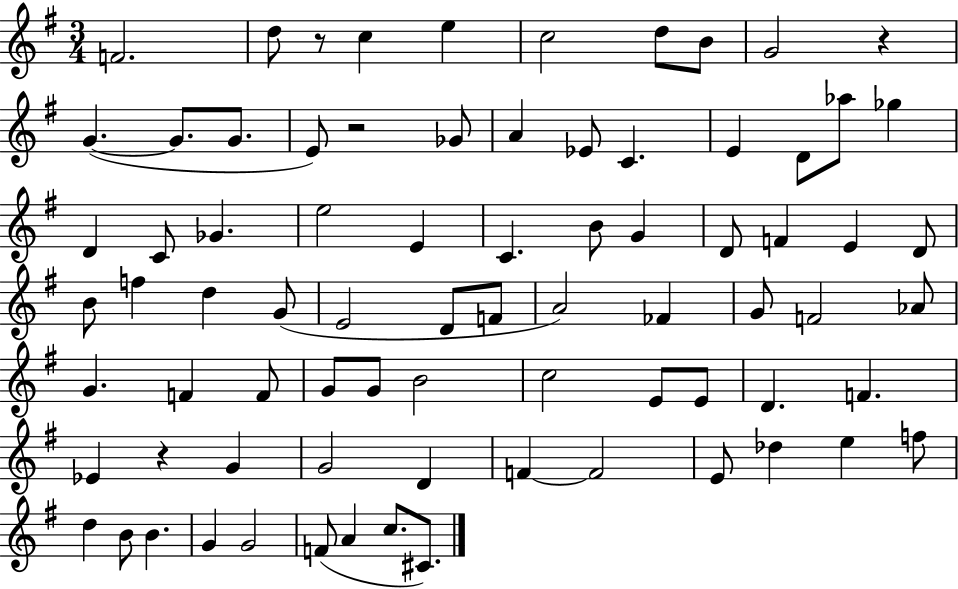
{
  \clef treble
  \numericTimeSignature
  \time 3/4
  \key g \major
  f'2. | d''8 r8 c''4 e''4 | c''2 d''8 b'8 | g'2 r4 | \break g'4.~( g'8. g'8. | e'8) r2 ges'8 | a'4 ees'8 c'4. | e'4 d'8 aes''8 ges''4 | \break d'4 c'8 ges'4. | e''2 e'4 | c'4. b'8 g'4 | d'8 f'4 e'4 d'8 | \break b'8 f''4 d''4 g'8( | e'2 d'8 f'8 | a'2) fes'4 | g'8 f'2 aes'8 | \break g'4. f'4 f'8 | g'8 g'8 b'2 | c''2 e'8 e'8 | d'4. f'4. | \break ees'4 r4 g'4 | g'2 d'4 | f'4~ f'2 | e'8 des''4 e''4 f''8 | \break d''4 b'8 b'4. | g'4 g'2 | f'8( a'4 c''8. cis'8.) | \bar "|."
}